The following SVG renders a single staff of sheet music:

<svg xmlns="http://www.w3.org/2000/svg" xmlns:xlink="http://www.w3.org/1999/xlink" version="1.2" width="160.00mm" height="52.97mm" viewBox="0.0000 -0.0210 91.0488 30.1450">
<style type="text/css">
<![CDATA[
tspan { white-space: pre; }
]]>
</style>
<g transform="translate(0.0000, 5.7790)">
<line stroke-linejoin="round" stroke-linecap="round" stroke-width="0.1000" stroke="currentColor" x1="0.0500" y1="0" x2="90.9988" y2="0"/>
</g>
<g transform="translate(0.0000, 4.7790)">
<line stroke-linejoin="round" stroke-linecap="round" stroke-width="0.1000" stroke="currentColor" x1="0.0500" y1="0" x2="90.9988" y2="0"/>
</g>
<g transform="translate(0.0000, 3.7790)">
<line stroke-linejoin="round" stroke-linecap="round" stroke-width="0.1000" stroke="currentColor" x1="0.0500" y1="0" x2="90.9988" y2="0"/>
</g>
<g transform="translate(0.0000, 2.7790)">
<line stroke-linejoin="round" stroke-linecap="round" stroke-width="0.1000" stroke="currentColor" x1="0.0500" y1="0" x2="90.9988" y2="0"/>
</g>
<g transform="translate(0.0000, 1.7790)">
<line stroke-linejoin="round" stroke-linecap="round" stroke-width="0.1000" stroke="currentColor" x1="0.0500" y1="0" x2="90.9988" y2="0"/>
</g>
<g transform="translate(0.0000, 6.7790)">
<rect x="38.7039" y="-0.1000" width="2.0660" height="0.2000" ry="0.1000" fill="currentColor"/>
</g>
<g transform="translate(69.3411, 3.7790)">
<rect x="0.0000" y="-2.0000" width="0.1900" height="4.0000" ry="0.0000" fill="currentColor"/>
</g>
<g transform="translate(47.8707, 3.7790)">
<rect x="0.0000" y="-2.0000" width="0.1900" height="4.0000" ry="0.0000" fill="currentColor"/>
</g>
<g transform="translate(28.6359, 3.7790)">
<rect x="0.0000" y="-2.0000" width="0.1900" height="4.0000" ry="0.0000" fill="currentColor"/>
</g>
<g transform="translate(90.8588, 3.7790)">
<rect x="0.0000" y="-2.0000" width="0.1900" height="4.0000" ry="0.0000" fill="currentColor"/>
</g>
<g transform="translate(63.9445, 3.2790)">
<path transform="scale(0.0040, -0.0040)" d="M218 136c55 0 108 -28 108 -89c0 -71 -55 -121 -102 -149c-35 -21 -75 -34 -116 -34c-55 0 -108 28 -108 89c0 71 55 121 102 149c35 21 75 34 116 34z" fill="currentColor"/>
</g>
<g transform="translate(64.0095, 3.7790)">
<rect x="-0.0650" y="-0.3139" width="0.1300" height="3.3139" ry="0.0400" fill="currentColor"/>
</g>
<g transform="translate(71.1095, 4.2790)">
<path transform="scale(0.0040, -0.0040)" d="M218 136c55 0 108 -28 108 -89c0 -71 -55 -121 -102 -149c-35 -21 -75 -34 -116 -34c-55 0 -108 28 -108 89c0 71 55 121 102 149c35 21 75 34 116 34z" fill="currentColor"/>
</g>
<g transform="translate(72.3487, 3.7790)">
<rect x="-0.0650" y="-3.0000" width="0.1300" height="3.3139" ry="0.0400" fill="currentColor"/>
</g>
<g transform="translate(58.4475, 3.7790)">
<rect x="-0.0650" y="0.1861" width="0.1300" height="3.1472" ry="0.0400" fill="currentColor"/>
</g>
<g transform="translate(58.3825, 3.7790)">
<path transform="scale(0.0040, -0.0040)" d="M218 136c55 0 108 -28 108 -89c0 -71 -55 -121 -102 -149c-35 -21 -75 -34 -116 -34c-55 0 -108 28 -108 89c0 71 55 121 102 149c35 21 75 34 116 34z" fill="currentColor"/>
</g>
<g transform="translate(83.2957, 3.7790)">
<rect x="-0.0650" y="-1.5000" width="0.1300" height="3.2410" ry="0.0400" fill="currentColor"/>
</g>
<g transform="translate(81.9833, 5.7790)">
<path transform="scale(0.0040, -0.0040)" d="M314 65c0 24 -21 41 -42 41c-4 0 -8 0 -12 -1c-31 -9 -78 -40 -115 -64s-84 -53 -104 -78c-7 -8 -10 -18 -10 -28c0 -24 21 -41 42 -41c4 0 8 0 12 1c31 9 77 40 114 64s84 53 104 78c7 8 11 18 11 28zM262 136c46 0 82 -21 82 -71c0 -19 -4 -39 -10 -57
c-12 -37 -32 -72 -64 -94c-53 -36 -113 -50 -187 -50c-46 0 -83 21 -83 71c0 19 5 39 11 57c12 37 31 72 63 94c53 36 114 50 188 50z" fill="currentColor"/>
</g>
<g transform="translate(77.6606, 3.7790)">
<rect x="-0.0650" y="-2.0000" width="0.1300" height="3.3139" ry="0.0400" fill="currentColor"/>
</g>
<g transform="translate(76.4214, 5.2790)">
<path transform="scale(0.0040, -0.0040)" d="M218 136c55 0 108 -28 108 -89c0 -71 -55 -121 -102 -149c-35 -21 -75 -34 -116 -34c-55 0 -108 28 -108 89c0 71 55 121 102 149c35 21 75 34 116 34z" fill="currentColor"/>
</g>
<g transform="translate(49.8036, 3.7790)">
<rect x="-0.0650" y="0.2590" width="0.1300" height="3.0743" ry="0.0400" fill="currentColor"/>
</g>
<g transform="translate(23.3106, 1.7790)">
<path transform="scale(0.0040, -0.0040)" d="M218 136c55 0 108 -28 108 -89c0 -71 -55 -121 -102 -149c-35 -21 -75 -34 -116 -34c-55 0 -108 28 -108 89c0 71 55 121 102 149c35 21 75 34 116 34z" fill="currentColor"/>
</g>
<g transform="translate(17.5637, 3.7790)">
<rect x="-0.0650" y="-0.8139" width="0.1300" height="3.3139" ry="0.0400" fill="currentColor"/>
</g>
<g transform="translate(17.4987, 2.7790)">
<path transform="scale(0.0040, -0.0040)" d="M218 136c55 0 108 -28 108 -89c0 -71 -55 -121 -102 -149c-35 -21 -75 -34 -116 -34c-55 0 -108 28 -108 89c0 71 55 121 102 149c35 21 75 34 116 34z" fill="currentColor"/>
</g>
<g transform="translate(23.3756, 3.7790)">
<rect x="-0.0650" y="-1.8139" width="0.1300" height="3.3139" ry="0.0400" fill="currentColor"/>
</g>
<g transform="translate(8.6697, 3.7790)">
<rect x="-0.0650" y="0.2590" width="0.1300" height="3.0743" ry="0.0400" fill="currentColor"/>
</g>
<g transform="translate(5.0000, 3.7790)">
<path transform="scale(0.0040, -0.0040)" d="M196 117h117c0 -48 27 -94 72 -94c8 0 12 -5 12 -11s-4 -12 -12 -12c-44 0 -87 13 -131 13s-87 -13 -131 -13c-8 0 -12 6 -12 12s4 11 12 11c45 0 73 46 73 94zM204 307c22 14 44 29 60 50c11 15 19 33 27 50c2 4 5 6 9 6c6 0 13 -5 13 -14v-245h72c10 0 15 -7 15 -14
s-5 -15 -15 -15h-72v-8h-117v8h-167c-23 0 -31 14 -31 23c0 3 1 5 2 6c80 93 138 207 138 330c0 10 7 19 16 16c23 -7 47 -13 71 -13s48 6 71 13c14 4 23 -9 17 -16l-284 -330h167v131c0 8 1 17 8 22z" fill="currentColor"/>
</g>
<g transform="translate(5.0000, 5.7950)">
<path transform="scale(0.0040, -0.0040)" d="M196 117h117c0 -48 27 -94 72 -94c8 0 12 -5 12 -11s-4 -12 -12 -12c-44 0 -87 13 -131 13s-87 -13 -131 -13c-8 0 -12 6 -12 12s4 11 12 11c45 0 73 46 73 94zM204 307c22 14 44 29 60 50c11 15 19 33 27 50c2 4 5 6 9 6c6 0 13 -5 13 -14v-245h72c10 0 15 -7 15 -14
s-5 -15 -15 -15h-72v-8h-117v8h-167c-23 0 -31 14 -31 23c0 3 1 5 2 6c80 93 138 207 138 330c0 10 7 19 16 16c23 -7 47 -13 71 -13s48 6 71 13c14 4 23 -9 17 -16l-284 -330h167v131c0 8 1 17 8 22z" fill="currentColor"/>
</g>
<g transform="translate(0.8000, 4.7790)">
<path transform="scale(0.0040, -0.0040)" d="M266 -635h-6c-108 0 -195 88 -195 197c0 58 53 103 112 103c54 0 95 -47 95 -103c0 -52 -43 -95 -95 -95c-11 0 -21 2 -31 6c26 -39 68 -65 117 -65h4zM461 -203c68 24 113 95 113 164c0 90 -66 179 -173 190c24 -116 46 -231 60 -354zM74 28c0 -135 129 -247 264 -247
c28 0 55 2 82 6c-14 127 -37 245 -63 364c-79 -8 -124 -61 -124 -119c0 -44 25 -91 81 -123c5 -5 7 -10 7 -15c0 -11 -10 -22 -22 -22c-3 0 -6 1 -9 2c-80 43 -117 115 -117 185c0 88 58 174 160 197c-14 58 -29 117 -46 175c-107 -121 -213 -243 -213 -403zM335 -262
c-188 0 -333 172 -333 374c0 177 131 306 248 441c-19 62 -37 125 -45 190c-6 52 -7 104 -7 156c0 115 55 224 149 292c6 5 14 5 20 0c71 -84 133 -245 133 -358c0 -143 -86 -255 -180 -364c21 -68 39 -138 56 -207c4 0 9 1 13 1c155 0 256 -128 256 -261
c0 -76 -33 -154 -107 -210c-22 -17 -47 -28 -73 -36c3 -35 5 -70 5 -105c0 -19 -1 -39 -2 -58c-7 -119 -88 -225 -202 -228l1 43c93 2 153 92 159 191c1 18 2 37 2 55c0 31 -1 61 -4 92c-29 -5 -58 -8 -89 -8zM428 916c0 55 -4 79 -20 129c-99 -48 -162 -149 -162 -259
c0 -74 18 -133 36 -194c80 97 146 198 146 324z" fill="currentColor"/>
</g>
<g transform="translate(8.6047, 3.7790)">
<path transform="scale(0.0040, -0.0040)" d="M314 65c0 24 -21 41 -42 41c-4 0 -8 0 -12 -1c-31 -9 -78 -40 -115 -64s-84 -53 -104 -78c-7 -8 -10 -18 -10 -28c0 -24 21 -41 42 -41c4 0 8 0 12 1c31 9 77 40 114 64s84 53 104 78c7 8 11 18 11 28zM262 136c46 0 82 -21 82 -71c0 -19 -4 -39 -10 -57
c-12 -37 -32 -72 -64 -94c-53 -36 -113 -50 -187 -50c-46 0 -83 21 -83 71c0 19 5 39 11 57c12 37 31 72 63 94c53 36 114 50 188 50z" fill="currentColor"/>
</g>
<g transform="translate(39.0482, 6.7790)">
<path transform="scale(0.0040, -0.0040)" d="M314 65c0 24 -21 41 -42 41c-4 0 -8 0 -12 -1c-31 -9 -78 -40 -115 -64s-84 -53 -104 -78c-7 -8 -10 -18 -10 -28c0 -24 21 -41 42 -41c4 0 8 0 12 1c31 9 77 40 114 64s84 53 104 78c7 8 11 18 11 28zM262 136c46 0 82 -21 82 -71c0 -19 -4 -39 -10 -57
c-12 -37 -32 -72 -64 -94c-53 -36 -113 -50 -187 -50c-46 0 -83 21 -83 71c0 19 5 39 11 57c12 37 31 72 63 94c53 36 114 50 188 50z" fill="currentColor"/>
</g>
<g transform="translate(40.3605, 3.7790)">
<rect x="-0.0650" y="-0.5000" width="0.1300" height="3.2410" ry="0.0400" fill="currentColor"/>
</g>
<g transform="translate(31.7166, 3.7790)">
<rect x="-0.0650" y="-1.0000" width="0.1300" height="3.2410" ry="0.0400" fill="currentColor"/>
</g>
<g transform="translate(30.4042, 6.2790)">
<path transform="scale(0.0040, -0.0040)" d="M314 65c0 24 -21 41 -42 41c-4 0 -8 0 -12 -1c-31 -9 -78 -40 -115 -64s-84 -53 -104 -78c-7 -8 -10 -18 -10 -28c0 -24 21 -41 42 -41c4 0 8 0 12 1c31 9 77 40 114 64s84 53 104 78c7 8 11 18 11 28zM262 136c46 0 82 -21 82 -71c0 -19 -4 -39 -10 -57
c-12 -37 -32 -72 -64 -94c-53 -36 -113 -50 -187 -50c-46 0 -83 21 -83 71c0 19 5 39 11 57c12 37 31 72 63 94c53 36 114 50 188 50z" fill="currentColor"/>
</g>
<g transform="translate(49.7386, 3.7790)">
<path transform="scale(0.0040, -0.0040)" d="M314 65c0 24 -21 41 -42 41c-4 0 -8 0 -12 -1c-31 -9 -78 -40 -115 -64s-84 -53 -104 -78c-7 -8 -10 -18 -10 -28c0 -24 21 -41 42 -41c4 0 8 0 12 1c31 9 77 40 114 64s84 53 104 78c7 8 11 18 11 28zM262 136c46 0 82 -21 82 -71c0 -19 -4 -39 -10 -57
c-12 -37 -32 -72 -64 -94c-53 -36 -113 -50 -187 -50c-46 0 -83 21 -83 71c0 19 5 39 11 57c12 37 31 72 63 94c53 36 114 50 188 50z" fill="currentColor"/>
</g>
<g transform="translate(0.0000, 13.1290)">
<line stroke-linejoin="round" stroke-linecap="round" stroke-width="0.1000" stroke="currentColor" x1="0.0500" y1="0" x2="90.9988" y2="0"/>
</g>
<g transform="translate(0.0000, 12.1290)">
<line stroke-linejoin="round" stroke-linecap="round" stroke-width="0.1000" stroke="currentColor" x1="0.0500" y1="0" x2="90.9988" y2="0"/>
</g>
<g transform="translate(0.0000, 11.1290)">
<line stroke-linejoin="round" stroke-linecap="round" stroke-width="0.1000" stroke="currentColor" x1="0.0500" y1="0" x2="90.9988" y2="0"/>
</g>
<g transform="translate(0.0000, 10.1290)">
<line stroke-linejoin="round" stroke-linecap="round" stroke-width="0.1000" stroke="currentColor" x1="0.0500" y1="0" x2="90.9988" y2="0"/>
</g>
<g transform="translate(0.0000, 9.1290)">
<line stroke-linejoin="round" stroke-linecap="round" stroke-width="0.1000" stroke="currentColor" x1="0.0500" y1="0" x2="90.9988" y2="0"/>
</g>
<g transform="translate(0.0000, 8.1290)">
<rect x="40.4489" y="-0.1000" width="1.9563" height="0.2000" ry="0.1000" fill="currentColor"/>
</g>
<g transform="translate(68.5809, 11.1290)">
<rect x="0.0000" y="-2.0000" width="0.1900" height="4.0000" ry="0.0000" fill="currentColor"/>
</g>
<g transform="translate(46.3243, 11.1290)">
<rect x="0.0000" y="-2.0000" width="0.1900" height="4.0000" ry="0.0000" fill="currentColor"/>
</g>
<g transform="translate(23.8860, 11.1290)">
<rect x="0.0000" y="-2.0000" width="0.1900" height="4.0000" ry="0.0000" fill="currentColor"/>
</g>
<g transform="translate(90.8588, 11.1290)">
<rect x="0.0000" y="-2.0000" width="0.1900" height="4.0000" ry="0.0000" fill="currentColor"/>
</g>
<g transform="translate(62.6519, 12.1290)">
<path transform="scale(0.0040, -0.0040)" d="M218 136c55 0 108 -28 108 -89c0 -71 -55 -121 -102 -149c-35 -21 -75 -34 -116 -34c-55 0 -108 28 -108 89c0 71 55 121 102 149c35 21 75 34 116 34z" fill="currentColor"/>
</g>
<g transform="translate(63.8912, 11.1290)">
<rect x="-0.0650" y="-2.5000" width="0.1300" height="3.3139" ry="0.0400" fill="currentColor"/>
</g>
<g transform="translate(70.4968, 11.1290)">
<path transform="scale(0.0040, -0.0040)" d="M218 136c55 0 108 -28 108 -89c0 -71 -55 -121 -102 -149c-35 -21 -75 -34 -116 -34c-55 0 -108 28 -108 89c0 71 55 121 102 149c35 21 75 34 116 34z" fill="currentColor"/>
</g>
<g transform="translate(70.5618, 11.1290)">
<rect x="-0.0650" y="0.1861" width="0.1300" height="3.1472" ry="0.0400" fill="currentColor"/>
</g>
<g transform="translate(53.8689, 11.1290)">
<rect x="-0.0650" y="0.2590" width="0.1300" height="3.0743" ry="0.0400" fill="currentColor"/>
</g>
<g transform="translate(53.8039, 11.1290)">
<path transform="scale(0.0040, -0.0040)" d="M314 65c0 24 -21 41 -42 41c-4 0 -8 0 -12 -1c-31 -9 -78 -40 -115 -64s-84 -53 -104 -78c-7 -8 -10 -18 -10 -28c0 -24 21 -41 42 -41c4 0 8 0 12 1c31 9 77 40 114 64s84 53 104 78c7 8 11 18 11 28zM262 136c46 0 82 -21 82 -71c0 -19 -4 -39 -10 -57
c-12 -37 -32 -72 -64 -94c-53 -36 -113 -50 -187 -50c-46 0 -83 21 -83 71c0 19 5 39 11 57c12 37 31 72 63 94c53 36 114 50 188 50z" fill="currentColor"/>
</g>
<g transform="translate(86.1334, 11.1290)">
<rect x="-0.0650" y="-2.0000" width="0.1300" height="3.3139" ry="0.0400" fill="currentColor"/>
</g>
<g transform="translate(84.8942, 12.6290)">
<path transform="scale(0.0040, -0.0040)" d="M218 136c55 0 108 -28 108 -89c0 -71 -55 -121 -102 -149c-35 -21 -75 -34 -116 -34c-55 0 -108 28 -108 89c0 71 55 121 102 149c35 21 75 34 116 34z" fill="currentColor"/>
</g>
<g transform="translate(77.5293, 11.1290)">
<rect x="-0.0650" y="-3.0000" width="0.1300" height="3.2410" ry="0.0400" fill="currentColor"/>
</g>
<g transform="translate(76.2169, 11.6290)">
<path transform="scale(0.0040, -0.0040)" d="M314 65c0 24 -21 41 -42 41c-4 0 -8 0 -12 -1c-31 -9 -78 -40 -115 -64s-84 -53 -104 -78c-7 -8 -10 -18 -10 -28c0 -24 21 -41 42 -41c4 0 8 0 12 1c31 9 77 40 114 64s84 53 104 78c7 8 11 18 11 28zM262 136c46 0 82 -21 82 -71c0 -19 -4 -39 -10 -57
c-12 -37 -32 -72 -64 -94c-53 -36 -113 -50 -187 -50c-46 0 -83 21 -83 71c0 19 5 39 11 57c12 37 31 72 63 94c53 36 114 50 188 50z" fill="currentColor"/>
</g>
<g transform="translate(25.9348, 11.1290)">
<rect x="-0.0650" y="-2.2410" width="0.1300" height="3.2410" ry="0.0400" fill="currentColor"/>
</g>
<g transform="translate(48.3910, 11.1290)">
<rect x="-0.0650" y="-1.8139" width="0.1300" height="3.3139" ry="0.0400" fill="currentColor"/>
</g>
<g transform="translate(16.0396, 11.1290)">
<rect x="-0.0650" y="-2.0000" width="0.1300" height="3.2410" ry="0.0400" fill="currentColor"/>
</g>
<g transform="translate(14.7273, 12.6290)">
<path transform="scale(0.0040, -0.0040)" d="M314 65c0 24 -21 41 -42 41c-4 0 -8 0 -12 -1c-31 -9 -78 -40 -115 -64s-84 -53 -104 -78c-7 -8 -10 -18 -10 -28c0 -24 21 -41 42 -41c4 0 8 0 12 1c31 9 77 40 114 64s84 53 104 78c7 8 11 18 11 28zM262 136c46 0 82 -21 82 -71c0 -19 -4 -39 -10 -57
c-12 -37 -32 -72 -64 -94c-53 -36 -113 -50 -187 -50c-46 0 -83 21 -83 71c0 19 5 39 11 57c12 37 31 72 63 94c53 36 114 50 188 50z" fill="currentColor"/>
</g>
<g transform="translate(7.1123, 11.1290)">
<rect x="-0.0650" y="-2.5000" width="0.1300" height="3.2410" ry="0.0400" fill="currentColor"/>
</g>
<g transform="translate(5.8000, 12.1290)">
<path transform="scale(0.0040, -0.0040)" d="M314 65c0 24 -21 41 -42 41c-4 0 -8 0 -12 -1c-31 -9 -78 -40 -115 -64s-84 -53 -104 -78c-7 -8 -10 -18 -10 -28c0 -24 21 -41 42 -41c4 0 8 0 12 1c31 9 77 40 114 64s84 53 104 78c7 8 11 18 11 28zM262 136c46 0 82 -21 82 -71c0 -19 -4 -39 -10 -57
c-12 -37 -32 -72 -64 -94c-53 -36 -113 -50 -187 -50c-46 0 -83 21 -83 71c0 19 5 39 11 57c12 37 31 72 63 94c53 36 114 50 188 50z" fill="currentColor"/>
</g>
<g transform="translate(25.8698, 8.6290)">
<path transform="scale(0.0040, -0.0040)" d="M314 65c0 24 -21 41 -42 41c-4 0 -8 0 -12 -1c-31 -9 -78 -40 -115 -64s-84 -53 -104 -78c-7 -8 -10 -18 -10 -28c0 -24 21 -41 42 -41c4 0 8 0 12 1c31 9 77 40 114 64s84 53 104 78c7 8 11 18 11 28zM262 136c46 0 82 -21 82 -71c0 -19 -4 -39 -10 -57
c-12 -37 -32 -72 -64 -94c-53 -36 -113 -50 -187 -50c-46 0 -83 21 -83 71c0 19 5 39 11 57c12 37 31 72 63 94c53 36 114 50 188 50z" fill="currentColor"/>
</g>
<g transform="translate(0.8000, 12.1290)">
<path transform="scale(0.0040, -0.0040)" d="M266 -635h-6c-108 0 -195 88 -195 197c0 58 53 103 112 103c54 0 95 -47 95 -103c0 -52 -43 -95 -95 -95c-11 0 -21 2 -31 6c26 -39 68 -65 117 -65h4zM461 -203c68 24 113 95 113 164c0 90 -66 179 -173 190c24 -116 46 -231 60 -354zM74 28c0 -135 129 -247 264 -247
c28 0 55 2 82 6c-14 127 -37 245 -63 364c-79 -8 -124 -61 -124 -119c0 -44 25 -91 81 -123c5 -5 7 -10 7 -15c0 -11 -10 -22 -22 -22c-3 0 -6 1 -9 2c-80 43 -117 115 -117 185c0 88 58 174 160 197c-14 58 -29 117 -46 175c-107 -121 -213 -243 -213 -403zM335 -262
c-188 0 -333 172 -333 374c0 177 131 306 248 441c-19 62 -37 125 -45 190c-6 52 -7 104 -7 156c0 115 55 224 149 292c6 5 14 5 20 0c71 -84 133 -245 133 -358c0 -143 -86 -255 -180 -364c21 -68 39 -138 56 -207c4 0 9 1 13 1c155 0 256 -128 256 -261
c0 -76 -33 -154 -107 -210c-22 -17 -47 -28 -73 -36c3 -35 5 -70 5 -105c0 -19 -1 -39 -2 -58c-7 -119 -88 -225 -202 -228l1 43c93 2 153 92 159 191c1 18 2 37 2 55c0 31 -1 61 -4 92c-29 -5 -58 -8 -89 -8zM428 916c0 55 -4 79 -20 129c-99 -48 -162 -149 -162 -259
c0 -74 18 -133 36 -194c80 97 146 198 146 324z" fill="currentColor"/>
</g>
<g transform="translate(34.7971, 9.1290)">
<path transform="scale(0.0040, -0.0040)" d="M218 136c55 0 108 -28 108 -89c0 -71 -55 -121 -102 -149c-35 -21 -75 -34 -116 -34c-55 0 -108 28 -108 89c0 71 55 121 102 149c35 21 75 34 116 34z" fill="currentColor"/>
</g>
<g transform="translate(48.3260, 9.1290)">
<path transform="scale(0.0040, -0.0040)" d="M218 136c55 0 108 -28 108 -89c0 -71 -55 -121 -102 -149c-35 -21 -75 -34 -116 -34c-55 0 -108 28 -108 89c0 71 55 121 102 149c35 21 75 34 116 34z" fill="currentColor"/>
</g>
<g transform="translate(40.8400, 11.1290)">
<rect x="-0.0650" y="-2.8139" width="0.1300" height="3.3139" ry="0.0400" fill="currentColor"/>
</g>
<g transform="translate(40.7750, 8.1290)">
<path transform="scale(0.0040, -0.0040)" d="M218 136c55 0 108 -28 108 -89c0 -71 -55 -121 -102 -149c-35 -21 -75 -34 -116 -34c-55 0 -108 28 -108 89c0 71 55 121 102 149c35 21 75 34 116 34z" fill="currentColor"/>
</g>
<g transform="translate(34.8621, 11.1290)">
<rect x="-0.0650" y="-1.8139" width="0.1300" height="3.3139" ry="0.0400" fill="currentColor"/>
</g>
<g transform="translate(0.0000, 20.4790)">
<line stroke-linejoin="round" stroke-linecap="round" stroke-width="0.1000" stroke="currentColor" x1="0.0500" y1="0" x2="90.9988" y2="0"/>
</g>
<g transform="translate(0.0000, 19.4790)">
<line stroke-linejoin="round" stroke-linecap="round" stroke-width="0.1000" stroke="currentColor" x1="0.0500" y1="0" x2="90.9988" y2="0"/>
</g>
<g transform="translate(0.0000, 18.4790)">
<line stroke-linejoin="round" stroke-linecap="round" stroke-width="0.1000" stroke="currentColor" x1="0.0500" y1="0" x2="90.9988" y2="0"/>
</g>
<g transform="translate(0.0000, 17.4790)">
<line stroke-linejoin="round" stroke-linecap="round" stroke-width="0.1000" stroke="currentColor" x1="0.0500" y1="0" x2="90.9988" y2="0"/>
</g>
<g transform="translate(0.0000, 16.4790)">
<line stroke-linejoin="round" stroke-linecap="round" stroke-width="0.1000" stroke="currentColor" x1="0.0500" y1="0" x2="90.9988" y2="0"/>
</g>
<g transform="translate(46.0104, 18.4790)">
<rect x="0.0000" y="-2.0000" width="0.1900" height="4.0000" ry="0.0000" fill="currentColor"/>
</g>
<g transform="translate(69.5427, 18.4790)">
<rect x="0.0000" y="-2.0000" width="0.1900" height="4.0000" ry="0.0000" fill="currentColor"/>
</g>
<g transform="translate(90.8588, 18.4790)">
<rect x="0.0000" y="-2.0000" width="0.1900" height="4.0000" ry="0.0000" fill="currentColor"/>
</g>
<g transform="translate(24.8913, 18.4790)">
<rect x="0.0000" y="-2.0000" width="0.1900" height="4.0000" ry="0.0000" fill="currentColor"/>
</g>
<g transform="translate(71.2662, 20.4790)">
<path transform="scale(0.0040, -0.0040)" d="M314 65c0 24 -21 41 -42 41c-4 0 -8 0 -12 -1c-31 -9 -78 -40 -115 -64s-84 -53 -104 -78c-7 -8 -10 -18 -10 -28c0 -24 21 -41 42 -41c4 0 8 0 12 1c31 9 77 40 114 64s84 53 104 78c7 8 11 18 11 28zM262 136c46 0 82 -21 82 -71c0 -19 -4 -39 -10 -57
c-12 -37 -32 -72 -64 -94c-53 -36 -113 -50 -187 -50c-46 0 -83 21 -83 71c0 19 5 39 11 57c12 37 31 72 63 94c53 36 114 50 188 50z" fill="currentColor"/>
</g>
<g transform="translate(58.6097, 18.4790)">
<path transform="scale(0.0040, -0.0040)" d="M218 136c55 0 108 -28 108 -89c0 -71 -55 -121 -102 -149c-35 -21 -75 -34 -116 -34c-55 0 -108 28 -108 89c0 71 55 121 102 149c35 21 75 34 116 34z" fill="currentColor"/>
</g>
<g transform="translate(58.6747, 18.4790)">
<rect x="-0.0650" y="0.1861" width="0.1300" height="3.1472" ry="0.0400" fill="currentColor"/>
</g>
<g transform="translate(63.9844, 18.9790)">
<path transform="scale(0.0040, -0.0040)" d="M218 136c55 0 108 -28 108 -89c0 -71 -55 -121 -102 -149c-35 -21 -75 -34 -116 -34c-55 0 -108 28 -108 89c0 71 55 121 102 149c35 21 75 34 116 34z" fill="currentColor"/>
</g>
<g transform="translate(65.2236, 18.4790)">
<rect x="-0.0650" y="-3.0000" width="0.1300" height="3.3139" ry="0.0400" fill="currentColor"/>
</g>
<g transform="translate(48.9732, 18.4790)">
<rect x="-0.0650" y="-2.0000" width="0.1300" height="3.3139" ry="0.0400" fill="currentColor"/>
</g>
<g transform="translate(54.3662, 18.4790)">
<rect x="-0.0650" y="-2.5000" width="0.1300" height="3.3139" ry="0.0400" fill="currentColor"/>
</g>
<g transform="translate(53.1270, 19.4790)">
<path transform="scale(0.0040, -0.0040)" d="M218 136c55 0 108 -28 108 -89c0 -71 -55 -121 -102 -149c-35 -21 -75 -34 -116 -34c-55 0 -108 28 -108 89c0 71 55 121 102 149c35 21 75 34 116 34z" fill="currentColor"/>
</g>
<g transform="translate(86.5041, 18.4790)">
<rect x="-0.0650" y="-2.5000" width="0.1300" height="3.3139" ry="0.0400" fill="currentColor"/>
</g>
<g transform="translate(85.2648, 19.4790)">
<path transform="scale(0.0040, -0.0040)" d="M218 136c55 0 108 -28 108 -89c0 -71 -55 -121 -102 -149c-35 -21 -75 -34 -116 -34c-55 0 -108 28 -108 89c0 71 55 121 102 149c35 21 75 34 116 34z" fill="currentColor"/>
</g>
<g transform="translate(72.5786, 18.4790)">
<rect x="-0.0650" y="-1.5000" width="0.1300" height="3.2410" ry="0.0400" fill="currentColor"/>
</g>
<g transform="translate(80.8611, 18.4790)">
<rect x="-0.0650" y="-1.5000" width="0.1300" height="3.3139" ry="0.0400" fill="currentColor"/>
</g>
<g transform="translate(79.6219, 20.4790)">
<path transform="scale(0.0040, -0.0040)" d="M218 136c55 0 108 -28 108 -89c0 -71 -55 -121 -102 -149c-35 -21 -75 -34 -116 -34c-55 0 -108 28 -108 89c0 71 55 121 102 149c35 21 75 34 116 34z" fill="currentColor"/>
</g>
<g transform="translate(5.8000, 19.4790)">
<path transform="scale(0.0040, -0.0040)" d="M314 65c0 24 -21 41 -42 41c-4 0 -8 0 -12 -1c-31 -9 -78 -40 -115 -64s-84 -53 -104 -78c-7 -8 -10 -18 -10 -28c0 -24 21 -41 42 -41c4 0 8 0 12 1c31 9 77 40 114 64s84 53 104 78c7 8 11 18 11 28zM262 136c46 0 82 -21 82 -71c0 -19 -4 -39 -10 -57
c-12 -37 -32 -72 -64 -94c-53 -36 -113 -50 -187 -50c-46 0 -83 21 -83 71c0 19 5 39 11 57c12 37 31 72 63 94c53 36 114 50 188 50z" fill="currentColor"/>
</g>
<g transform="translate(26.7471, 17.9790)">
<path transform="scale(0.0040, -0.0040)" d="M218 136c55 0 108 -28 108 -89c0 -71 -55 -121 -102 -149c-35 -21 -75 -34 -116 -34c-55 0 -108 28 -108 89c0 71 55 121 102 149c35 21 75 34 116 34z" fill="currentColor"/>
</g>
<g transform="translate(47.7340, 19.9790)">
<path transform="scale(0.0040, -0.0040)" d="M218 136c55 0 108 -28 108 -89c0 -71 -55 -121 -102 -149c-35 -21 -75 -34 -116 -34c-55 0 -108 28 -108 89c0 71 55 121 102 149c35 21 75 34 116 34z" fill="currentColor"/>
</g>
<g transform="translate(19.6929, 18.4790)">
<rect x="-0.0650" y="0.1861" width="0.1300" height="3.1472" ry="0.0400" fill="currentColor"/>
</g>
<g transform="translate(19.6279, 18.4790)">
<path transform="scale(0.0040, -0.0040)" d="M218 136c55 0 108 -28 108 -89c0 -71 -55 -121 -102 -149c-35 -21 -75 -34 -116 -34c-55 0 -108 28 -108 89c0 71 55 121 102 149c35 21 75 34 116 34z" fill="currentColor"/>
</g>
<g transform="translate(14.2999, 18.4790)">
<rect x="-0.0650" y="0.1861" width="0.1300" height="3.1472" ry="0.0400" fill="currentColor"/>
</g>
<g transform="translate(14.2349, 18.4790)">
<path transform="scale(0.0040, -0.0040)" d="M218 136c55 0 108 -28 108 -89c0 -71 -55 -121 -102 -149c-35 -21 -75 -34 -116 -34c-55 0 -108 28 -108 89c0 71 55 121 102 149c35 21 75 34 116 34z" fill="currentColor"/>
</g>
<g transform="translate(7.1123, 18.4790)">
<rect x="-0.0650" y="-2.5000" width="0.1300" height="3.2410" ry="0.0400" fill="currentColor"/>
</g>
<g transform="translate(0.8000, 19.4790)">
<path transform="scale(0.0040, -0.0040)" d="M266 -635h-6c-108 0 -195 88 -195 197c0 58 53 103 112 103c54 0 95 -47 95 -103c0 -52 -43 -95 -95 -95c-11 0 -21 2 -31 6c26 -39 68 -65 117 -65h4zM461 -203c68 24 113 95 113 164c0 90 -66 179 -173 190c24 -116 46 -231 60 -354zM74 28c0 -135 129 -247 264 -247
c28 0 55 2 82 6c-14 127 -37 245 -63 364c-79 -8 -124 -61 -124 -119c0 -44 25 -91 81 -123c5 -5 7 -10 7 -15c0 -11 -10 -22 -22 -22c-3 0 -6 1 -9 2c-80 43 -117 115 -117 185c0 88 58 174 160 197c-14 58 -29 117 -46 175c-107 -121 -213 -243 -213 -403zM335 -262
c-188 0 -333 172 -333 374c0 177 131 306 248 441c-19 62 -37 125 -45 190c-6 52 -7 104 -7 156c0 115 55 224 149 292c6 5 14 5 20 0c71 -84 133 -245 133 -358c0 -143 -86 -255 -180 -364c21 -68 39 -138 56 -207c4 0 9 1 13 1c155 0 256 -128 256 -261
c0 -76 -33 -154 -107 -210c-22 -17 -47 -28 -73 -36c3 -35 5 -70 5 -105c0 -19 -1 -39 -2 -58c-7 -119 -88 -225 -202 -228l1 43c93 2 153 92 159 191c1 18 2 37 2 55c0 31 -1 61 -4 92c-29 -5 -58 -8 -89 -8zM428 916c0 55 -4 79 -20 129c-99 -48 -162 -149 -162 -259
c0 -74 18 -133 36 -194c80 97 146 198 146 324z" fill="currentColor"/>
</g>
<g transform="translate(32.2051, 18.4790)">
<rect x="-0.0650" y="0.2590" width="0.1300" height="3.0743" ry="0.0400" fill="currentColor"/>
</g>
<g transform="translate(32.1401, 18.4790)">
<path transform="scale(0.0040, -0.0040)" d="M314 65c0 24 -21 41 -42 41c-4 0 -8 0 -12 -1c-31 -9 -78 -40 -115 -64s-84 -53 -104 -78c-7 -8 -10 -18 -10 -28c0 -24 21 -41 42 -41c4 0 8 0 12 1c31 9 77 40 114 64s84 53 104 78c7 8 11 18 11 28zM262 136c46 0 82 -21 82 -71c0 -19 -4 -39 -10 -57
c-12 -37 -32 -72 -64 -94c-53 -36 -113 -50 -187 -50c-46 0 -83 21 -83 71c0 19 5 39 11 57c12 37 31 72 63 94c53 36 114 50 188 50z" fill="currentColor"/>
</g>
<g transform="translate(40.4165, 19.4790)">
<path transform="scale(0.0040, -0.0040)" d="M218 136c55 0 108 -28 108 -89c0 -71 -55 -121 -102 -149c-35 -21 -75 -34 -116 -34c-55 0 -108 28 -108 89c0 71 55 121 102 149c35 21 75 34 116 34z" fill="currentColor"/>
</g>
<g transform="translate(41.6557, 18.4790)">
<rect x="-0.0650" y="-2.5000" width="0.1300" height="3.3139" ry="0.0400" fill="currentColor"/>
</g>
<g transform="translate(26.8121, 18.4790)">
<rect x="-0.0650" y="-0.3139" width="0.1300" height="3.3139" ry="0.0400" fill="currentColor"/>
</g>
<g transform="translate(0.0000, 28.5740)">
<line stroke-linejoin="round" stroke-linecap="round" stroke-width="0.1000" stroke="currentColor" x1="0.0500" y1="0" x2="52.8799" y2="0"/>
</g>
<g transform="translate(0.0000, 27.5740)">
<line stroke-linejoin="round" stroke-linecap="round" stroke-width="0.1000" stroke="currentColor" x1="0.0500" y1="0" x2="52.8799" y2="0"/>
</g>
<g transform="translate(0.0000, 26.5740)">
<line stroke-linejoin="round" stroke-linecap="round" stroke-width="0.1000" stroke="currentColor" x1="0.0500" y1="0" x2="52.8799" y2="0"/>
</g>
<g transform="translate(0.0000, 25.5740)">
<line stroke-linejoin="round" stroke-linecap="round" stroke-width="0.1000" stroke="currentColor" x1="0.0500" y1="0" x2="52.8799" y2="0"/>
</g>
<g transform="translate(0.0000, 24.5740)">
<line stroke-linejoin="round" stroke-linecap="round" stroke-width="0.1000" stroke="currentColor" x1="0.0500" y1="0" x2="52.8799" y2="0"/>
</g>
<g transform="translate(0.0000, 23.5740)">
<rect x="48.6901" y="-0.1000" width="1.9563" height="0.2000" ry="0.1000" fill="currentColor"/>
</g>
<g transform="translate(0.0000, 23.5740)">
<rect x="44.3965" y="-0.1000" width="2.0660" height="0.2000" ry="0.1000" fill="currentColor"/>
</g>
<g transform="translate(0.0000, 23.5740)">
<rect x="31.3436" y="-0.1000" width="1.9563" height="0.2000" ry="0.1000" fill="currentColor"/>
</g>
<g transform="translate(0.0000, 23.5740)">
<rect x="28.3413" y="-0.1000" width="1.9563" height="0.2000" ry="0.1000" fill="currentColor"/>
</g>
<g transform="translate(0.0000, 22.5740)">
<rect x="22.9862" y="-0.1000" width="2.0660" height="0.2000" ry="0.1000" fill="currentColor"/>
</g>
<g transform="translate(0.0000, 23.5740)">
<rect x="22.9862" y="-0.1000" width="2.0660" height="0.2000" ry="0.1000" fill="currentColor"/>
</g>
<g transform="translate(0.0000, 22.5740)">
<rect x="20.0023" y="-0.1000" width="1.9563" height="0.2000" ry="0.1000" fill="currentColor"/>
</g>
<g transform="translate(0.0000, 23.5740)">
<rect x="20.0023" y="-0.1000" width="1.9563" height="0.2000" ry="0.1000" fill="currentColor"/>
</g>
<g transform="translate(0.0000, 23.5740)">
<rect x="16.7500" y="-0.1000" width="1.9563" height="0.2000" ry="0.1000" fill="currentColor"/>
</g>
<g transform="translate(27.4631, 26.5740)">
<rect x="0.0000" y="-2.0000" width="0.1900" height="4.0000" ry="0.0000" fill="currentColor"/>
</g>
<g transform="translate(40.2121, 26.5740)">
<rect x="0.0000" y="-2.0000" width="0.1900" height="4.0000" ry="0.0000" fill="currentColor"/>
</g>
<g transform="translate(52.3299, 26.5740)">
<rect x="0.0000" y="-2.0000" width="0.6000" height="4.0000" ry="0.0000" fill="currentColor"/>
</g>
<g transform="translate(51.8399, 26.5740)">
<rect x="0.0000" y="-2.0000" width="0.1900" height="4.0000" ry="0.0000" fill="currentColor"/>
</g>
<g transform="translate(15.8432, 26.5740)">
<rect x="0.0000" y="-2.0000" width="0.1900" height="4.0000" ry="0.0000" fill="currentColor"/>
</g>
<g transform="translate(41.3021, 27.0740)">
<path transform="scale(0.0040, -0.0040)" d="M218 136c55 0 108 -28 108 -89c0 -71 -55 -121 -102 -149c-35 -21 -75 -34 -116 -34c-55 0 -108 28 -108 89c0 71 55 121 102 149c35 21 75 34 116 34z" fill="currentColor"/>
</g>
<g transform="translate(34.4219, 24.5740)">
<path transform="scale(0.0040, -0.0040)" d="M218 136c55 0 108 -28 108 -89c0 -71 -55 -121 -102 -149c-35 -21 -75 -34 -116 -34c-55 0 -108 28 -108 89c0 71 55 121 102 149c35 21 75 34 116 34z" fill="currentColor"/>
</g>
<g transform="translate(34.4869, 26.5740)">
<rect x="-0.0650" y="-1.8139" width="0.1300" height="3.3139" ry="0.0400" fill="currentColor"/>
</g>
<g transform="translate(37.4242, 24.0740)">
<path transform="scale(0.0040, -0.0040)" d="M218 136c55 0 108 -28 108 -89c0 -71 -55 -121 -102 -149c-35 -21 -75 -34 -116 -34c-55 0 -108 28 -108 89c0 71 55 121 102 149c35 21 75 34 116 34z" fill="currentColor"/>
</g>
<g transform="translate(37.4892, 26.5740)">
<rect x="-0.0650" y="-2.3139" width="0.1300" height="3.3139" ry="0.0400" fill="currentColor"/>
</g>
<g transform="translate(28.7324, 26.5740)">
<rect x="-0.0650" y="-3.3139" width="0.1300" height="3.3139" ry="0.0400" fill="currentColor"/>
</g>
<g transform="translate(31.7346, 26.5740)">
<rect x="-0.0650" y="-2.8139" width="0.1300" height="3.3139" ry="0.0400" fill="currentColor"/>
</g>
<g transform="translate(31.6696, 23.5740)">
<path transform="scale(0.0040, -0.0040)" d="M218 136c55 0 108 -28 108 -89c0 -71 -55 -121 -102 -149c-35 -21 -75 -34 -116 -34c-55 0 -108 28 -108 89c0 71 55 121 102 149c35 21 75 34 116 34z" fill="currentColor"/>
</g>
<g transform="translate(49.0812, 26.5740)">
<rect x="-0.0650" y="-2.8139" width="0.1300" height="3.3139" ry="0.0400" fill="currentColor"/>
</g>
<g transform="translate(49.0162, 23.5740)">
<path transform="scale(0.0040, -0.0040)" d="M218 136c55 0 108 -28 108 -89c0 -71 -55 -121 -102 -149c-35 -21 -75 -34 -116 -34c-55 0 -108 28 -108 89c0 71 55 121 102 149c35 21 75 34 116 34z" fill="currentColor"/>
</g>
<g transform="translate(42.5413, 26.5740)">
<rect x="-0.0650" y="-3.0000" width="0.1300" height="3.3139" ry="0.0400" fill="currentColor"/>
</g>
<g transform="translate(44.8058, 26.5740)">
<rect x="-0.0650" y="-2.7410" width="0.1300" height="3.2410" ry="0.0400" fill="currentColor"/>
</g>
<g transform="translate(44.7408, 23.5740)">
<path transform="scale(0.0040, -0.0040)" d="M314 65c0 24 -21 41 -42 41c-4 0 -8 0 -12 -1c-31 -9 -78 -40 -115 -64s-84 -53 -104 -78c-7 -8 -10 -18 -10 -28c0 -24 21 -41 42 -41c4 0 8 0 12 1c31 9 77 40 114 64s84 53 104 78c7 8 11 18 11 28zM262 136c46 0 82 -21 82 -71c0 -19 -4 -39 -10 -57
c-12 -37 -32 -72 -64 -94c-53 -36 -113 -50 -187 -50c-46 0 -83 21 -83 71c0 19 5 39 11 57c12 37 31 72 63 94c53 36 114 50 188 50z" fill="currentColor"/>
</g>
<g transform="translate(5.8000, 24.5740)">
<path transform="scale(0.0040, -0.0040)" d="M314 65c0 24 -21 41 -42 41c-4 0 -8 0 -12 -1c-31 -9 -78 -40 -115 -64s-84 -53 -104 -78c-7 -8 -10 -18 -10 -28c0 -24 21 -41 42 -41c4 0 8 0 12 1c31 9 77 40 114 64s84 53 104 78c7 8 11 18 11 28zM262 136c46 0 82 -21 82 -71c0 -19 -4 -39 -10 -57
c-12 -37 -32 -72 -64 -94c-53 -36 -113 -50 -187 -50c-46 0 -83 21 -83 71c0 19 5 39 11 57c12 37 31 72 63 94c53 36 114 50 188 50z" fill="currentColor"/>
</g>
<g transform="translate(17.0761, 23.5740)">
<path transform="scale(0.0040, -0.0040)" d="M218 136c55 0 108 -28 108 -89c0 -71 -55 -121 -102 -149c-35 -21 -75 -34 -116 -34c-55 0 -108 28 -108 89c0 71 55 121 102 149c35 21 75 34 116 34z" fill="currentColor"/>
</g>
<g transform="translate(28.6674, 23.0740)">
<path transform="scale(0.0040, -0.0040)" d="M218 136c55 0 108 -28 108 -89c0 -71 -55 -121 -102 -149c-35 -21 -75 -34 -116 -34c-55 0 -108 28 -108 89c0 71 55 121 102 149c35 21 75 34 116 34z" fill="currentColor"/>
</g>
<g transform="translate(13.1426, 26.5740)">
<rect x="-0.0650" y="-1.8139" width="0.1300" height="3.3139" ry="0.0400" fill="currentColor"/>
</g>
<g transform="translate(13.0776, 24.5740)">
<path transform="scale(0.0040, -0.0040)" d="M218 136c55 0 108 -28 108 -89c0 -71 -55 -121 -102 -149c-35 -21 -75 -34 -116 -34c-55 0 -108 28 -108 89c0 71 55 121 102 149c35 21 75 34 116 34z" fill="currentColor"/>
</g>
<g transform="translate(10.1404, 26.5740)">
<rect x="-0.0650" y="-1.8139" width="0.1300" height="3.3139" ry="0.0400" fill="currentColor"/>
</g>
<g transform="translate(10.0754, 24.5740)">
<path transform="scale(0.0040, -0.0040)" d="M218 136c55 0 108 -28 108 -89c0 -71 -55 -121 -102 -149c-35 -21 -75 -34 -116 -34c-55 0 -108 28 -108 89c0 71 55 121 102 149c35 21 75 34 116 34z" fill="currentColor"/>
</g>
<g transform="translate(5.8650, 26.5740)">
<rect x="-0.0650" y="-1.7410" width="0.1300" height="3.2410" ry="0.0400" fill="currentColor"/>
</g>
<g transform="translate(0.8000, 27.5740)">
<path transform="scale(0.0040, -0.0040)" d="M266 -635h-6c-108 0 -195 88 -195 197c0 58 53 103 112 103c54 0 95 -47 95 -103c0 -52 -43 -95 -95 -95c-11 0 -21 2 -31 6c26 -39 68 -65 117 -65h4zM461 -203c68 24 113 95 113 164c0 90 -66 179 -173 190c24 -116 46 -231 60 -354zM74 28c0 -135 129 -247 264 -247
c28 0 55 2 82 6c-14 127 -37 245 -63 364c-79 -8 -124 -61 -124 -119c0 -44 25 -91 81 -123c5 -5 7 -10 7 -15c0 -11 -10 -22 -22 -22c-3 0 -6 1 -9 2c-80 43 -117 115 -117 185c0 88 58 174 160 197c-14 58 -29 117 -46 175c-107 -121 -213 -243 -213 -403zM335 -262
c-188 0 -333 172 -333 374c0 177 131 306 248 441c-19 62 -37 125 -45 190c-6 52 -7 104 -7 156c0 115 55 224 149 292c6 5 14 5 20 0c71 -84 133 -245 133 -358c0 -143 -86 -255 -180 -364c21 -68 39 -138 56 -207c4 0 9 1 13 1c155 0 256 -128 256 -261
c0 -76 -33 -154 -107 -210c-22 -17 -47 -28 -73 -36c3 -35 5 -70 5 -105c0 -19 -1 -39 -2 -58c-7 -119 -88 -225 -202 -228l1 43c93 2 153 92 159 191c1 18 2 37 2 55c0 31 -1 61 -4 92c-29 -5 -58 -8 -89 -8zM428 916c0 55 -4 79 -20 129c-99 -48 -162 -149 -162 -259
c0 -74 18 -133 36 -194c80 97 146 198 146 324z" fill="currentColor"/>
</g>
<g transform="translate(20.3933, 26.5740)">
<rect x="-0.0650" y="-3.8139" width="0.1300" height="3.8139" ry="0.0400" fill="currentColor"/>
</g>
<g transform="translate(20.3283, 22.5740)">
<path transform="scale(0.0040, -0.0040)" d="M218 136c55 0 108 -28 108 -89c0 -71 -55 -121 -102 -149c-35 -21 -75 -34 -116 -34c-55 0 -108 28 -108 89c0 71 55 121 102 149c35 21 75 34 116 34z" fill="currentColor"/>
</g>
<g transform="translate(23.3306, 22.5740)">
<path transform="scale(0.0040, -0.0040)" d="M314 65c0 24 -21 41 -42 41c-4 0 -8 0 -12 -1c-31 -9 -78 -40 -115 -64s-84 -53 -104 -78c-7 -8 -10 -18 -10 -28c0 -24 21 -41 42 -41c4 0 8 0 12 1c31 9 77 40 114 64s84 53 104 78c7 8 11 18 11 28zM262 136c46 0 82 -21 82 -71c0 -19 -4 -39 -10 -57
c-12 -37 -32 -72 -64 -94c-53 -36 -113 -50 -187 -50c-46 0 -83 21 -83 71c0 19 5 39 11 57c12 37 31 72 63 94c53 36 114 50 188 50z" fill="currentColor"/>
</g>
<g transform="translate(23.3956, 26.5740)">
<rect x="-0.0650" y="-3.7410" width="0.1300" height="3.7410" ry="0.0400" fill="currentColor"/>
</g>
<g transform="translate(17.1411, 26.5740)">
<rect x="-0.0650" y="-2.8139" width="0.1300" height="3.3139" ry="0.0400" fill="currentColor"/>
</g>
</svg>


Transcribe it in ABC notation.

X:1
T:
M:4/4
L:1/8
K:C
B4 d2 f2 | D4 C4 | B4 B2 c2 | A2 F2 E4 |
G4 F4 | g4 f2 a2 | f2 B4 G2 | B2 A4 F2 |
G4 B2 B2 | c2 B4 G2 | F2 G2 B2 A2 | E4 E2 G2 |
f4 f2 f2 | a2 c'2 c'4 | b2 a2 f2 g2 | A2 a4 a2 |]